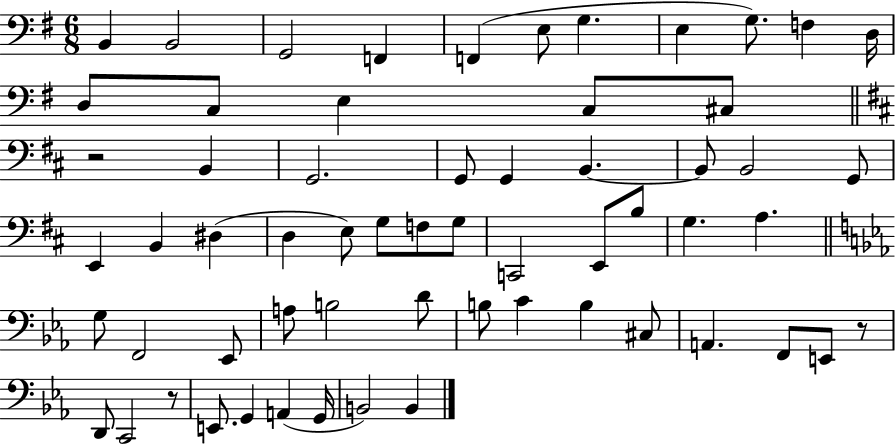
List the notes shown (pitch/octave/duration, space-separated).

B2/q B2/h G2/h F2/q F2/q E3/e G3/q. E3/q G3/e. F3/q D3/s D3/e C3/e E3/q C3/e C#3/e R/h B2/q G2/h. G2/e G2/q B2/q. B2/e B2/h G2/e E2/q B2/q D#3/q D3/q E3/e G3/e F3/e G3/e C2/h E2/e B3/e G3/q. A3/q. G3/e F2/h Eb2/e A3/e B3/h D4/e B3/e C4/q B3/q C#3/e A2/q. F2/e E2/e R/e D2/e C2/h R/e E2/e. G2/q A2/q G2/s B2/h B2/q